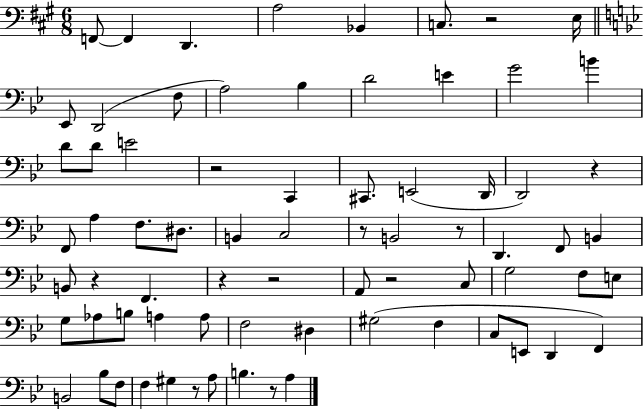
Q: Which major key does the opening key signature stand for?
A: A major